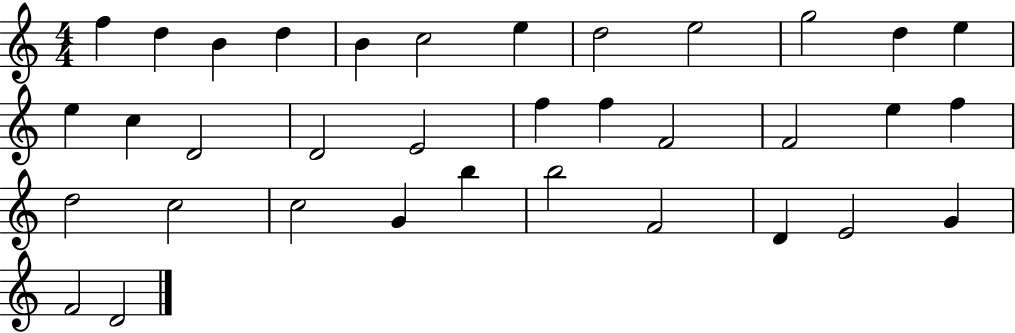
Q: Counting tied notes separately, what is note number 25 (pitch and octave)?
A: C5